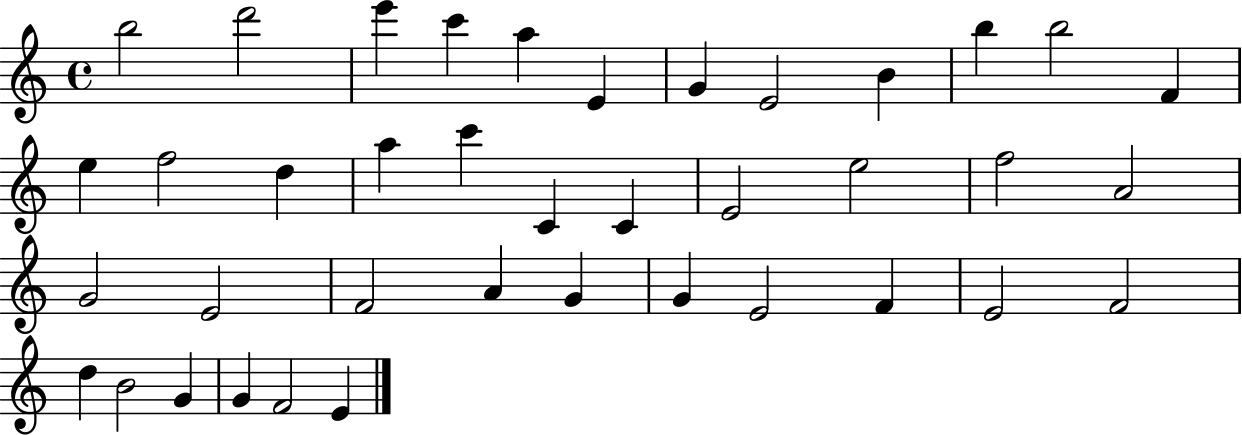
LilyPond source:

{
  \clef treble
  \time 4/4
  \defaultTimeSignature
  \key c \major
  b''2 d'''2 | e'''4 c'''4 a''4 e'4 | g'4 e'2 b'4 | b''4 b''2 f'4 | \break e''4 f''2 d''4 | a''4 c'''4 c'4 c'4 | e'2 e''2 | f''2 a'2 | \break g'2 e'2 | f'2 a'4 g'4 | g'4 e'2 f'4 | e'2 f'2 | \break d''4 b'2 g'4 | g'4 f'2 e'4 | \bar "|."
}